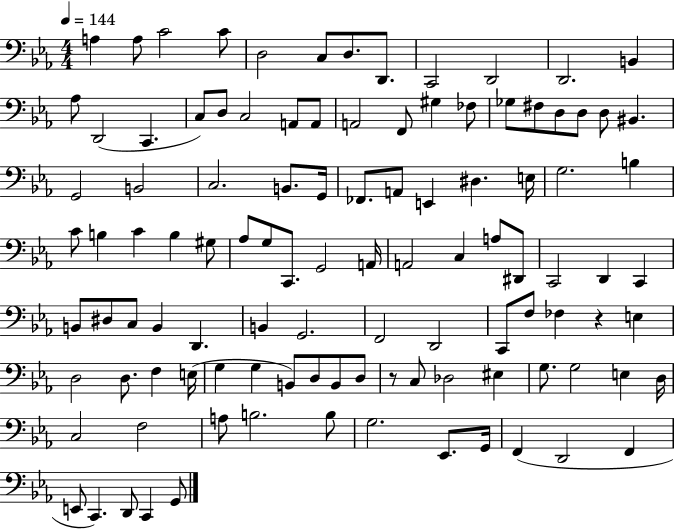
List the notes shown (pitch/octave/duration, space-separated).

A3/q A3/e C4/h C4/e D3/h C3/e D3/e. D2/e. C2/h D2/h D2/h. B2/q Ab3/e D2/h C2/q. C3/e D3/e C3/h A2/e A2/e A2/h F2/e G#3/q Fb3/e Gb3/e F#3/e D3/e D3/e D3/e B#2/q. G2/h B2/h C3/h. B2/e. G2/s Fb2/e. A2/e E2/q D#3/q. E3/s G3/h. B3/q C4/e B3/q C4/q B3/q G#3/e Ab3/e G3/e C2/e. G2/h A2/s A2/h C3/q A3/e D#2/e C2/h D2/q C2/q B2/e D#3/e C3/e B2/q D2/q. B2/q G2/h. F2/h D2/h C2/e F3/e Fb3/q R/q E3/q D3/h D3/e. F3/q E3/s G3/q G3/q B2/e D3/e B2/e D3/e R/e C3/e Db3/h E#3/q G3/e. G3/h E3/q D3/s C3/h F3/h A3/e B3/h. B3/e G3/h. Eb2/e. G2/s F2/q D2/h F2/q E2/e C2/q. D2/e C2/q G2/e